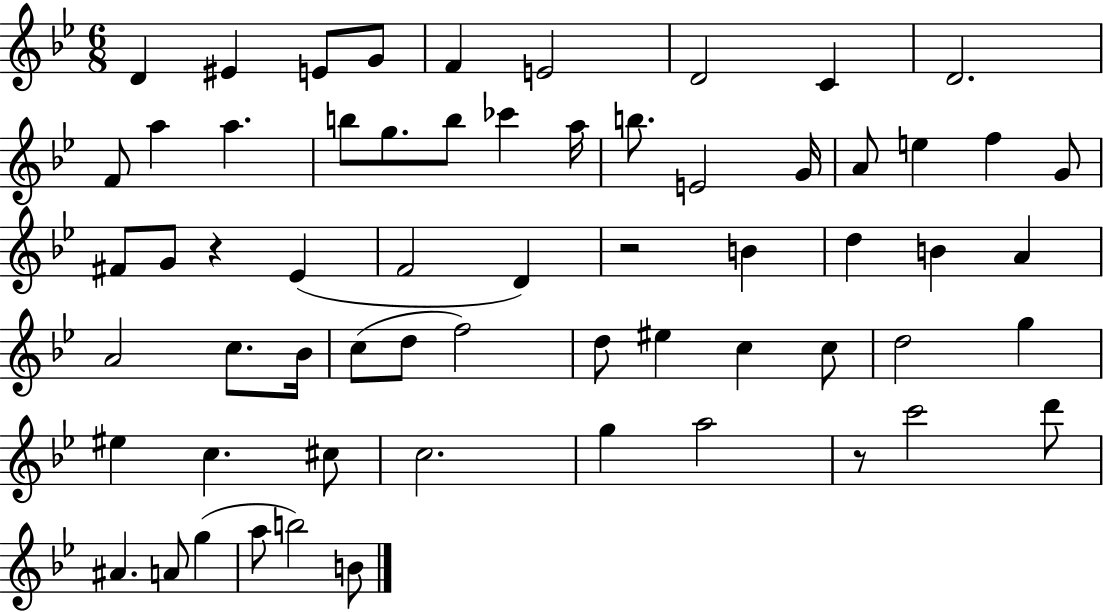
X:1
T:
M:6/8
L:1/8
K:Bb
D2 ^E2 =E G | F2 =E4 | D4 C2 | D6 |
F a2 a3 | =b g3/2 =b _c'2 a/2 | =b3/2 =E4 G/2 | A =e2 f2 G |
^F G z2 (E2 | F4 D2) | z4 =B2 | d2 =B2 A2 |
A4 c3/2 B/2 | (c d f4) | d ^e2 c2 c | d4 g2 |
^e2 c3 ^c | c6 | g2 a4 | z c'4 d' |
^A3 =A (g2 | a =b4) =B |]